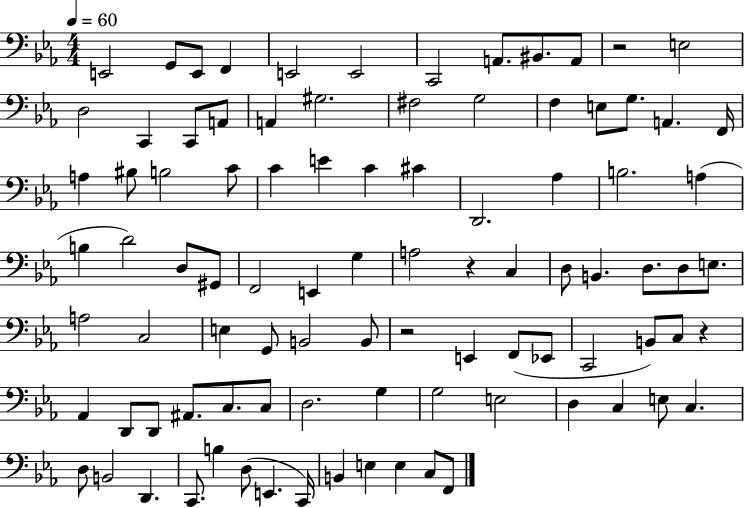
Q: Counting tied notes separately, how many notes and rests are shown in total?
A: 93